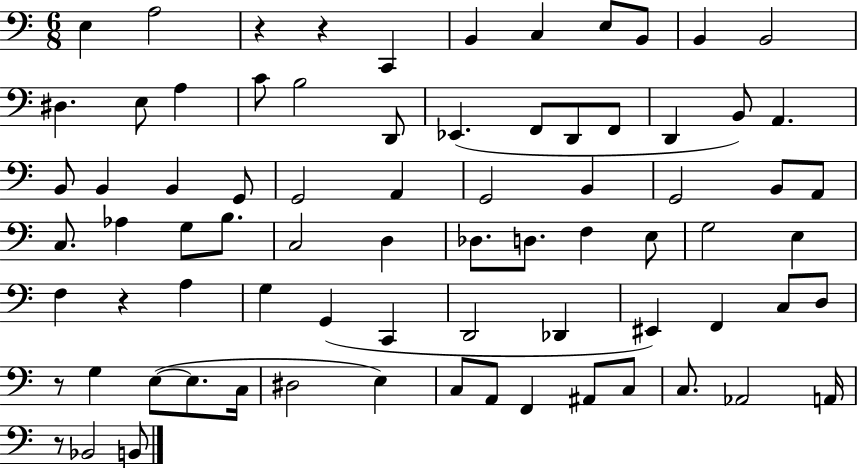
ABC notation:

X:1
T:
M:6/8
L:1/8
K:C clef=bass
E,2 A,4 | z2 z2 C,,2 | B,,2 C,2 E, B,, | B,,2 B,,4 |
^D,3 E, A,2 | C B,4 D,, | (_E,,3 F,, D,, F,, | D,,2 B,,) A,,3 |
B,, B,,2 B,,2 G,, | G,,4 A,,2 | G,,4 B,,2 | G,,4 B,, A,, |
C,3/2 _A,2 G, B,3/2 | C,4 D,2 | _D,3/2 =D,3/2 F,2 E, | G,4 E,2 |
F,2 z2 A,2 | G,2 (G,,2 C,,2 | D,,4 _D,,2 | ^E,,2) F,,2 C, D, |
z G,2 (E,- E,3/2 C,/2 | ^D,4 E,2) | C, A,, F,,2 ^A,, C, | C,3/2 _A,,4 =A,,/2 |
z _B,,4 =B,, |]